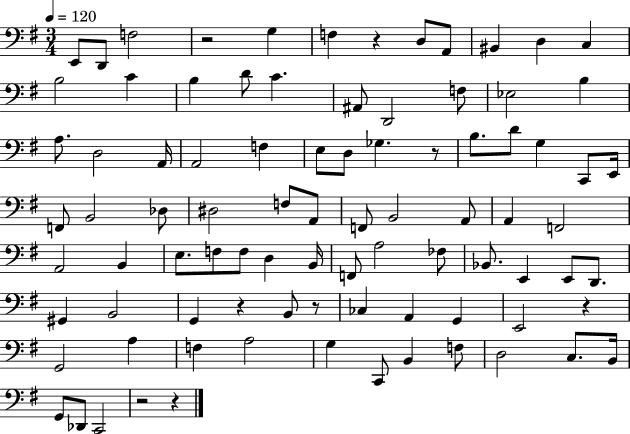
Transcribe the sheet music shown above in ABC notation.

X:1
T:
M:3/4
L:1/8
Q:1/4=120
K:G clef=bass
E,, D,, =F,4 | z4 G,2 | =F,2 z2 D, A,, | ^B,,2 D,2 C,2 |
B,4 C2 | B,2 D C3 | ^A,, D,,4 =F, | _E,4 B,2 |
A,3/2 D,4 A,,/2 | A,,4 =F,2 | E, D, _G,3 z | B,3/2 D G,2 C,, E,,/2 |
=F,, B,,4 _D, | ^D,4 =F, A,, | =F,, B,,4 A,, | A,,2 =F,,4 |
A,,4 B,,2 | E,3/2 =F, =F, D,2 B,,/2 | =F,, A,4 _F, | _B,,3/2 E,,2 E,, D,,3/2 |
^G,,2 B,,4 | G,,2 z2 B,, z | _C,2 A,,2 G,,2 | E,,4 z2 |
G,,4 A,2 | =F,2 A,4 | G,2 C,, B,,2 =F, | D,4 C,3/2 B,,/2 |
G,, _D,, C,,4 | z4 z2 |]